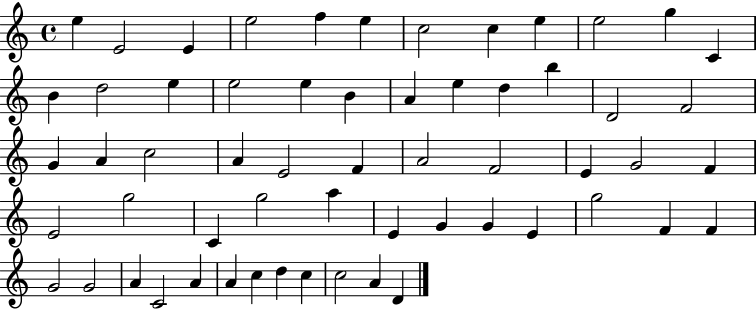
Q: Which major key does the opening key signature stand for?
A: C major